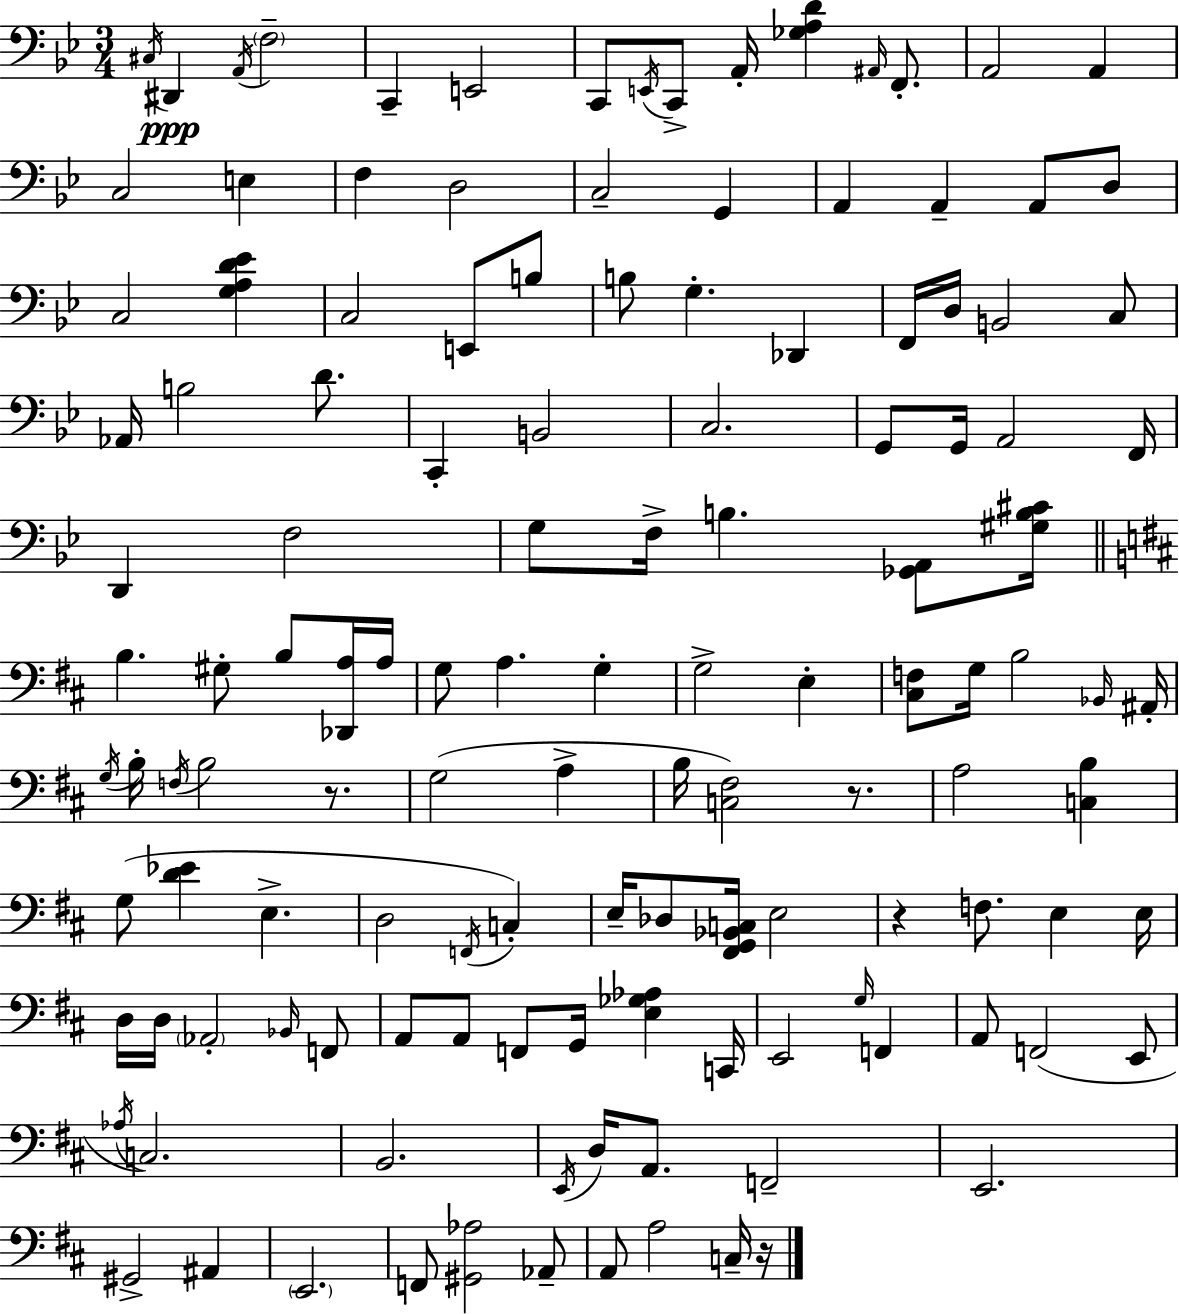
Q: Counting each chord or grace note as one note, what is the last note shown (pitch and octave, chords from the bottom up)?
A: C3